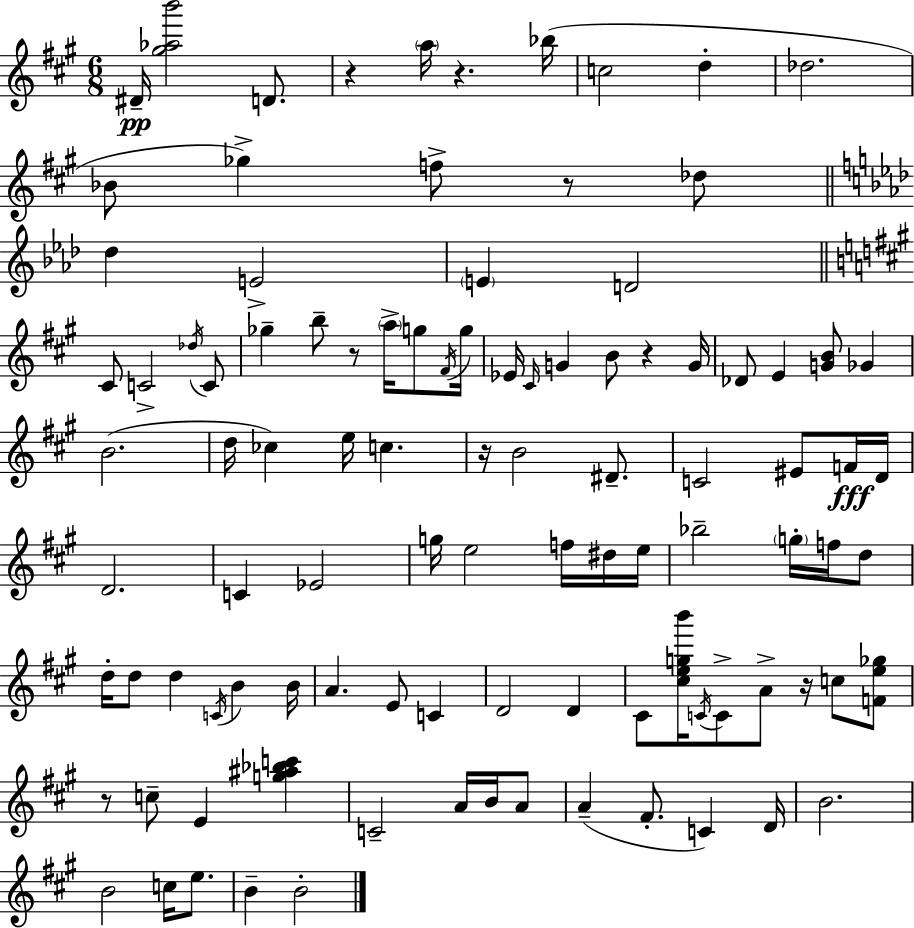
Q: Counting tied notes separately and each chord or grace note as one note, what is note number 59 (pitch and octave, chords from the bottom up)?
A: D5